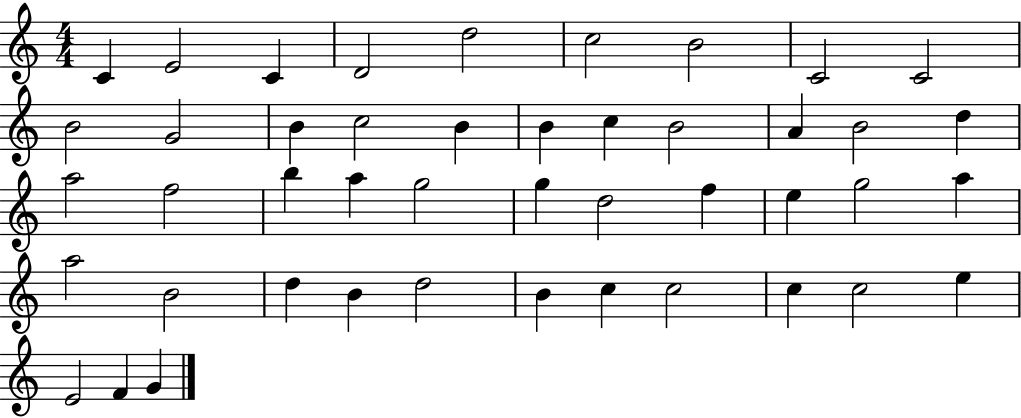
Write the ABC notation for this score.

X:1
T:
M:4/4
L:1/8
K:C
C2 E4 C2 | D4 d4 | c4 B4 | C4 C4 |
B4 G4 | B2 c4 B2 | B2 c2 B4 | A2 B4 d2 |
a4 f4 | b2 a2 g4 | g2 d4 f2 | e2 g4 a2 |
a4 B4 | d2 B2 d4 | B2 c2 c4 | c2 c4 e2 |
E4 F2 G2 |]